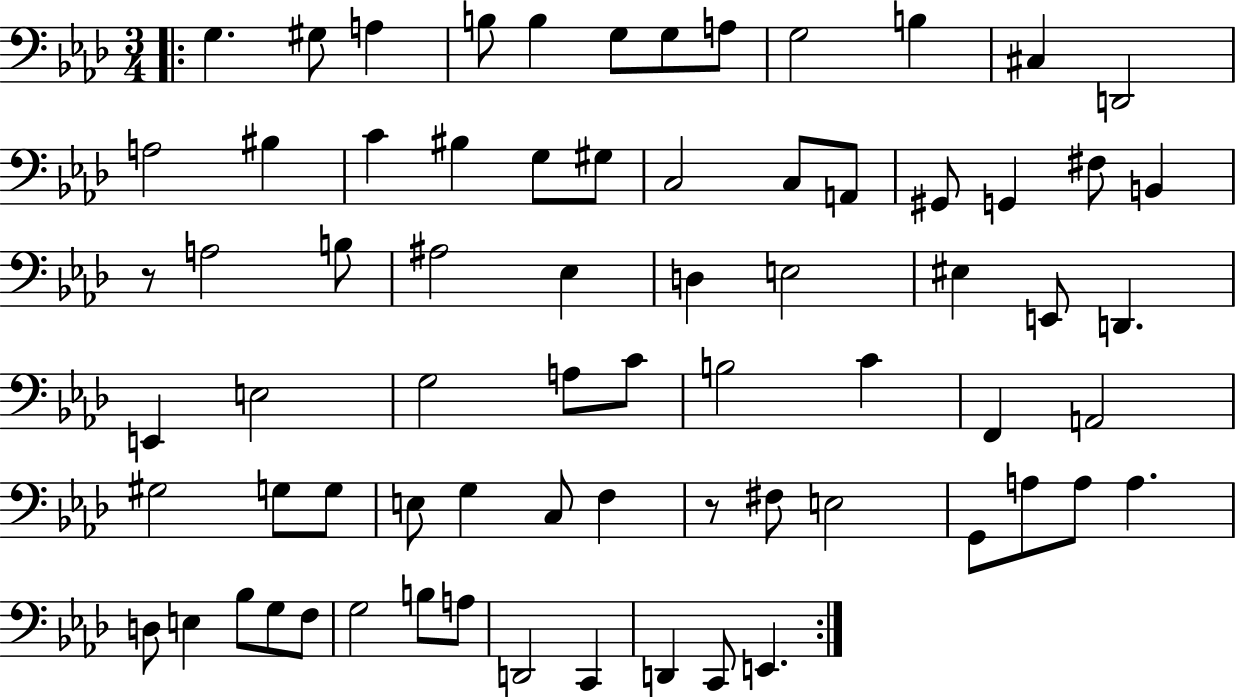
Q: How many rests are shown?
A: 2